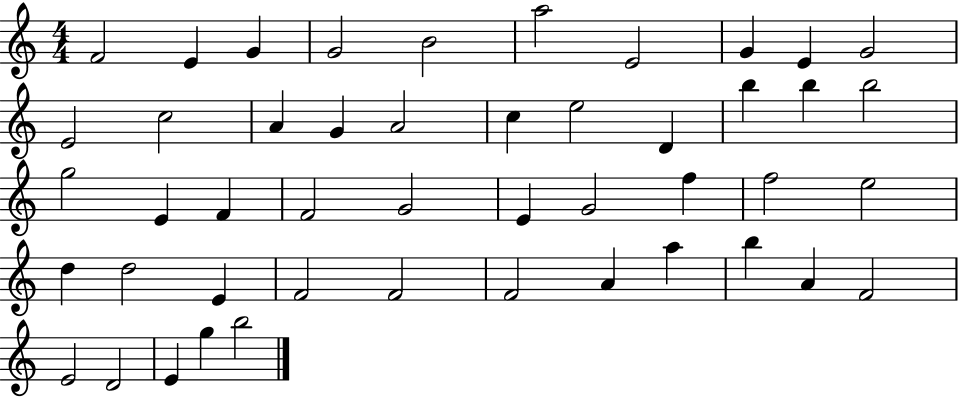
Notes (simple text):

F4/h E4/q G4/q G4/h B4/h A5/h E4/h G4/q E4/q G4/h E4/h C5/h A4/q G4/q A4/h C5/q E5/h D4/q B5/q B5/q B5/h G5/h E4/q F4/q F4/h G4/h E4/q G4/h F5/q F5/h E5/h D5/q D5/h E4/q F4/h F4/h F4/h A4/q A5/q B5/q A4/q F4/h E4/h D4/h E4/q G5/q B5/h